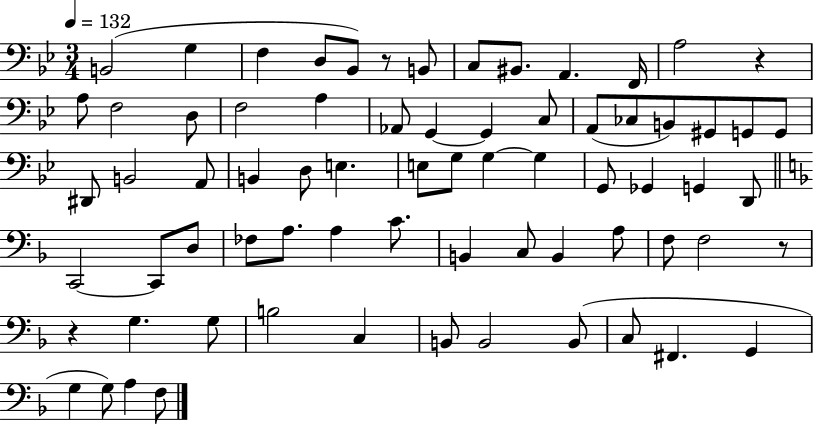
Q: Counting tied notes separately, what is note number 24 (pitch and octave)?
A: G#2